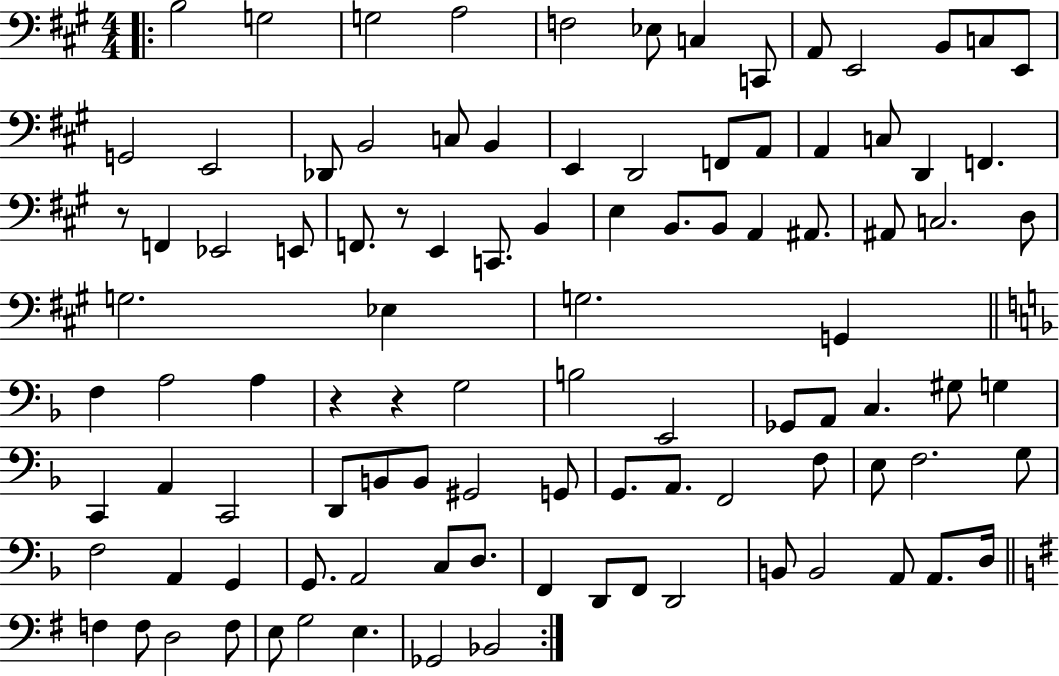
{
  \clef bass
  \numericTimeSignature
  \time 4/4
  \key a \major
  \repeat volta 2 { \bar ".|:" b2 g2 | g2 a2 | f2 ees8 c4 c,8 | a,8 e,2 b,8 c8 e,8 | \break g,2 e,2 | des,8 b,2 c8 b,4 | e,4 d,2 f,8 a,8 | a,4 c8 d,4 f,4. | \break r8 f,4 ees,2 e,8 | f,8. r8 e,4 c,8. b,4 | e4 b,8. b,8 a,4 ais,8. | ais,8 c2. d8 | \break g2. ees4 | g2. g,4 | \bar "||" \break \key f \major f4 a2 a4 | r4 r4 g2 | b2 e,2 | ges,8 a,8 c4. gis8 g4 | \break c,4 a,4 c,2 | d,8 b,8 b,8 gis,2 g,8 | g,8. a,8. f,2 f8 | e8 f2. g8 | \break f2 a,4 g,4 | g,8. a,2 c8 d8. | f,4 d,8 f,8 d,2 | b,8 b,2 a,8 a,8. d16 | \break \bar "||" \break \key g \major f4 f8 d2 f8 | e8 g2 e4. | ges,2 bes,2 | }
}